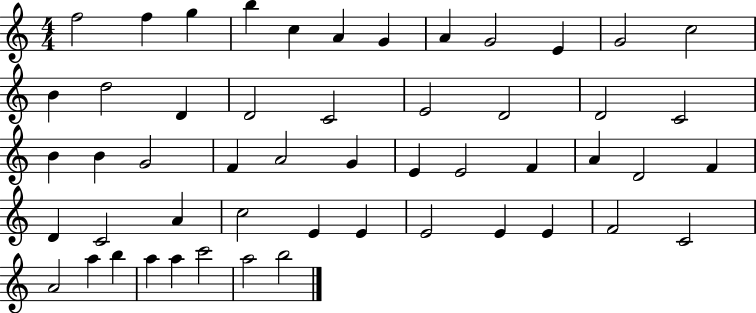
F5/h F5/q G5/q B5/q C5/q A4/q G4/q A4/q G4/h E4/q G4/h C5/h B4/q D5/h D4/q D4/h C4/h E4/h D4/h D4/h C4/h B4/q B4/q G4/h F4/q A4/h G4/q E4/q E4/h F4/q A4/q D4/h F4/q D4/q C4/h A4/q C5/h E4/q E4/q E4/h E4/q E4/q F4/h C4/h A4/h A5/q B5/q A5/q A5/q C6/h A5/h B5/h